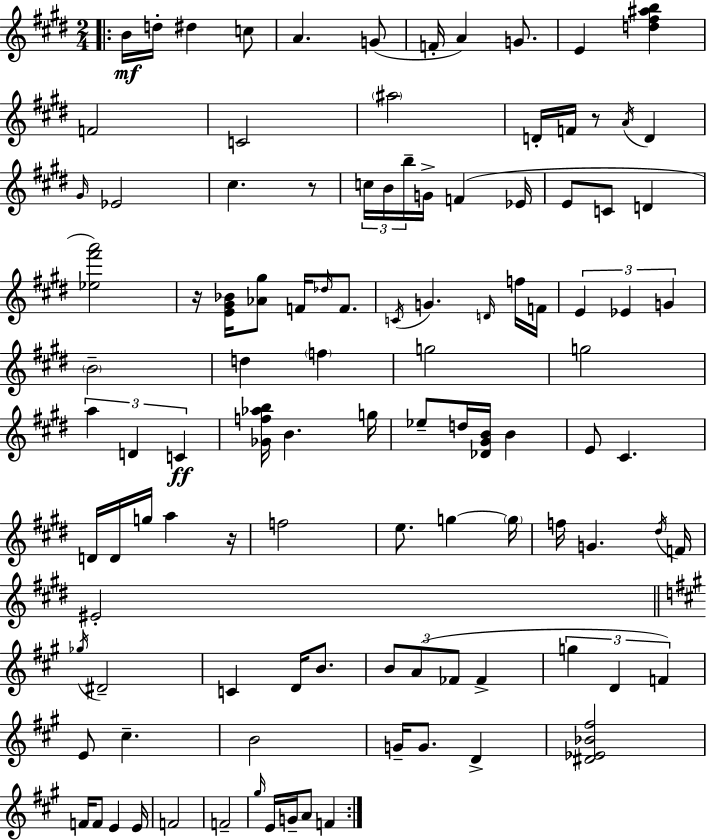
{
  \clef treble
  \numericTimeSignature
  \time 2/4
  \key e \major
  \repeat volta 2 { \bar ".|:" b'16\mf d''16-. dis''4 c''8 | a'4. g'8( | f'16-. a'4) g'8. | e'4 <d'' fis'' ais'' b''>4 | \break f'2 | c'2 | \parenthesize ais''2 | d'16-. f'16 r8 \acciaccatura { a'16 } d'4 | \break \grace { gis'16 } ees'2 | cis''4. r8 | \tuplet 3/2 { c''16 b'16 b''16-- } g'16-> f'4( ees'16 | e'8 c'8 d'4 | \break <ees'' fis''' a'''>2) | r16 <e' gis' bes'>16 <aes' gis''>8 f'16 \grace { des''16 } f'8. | \acciaccatura { c'16 } g'4. \grace { d'16 } f''16 f'16 | \tuplet 3/2 { e'4 ees'4 g'4 } | \break \parenthesize b'2-- | d''4 \parenthesize f''4 | g''2 | g''2 | \break \tuplet 3/2 { a''4 d'4 c'4\ff } | <ges' f'' aes'' b''>16 b'4. g''16 | ees''8-- d''16 <des' gis' b'>16 b'4 | e'8 cis'4. | \break d'16 d'16 g''16 a''4 r16 | f''2 | e''8. g''4~ \parenthesize g''16 | f''16 g'4. \acciaccatura { dis''16 } f'16 | \break eis'2-. | \bar "||" \break \key a \major \acciaccatura { ges''16 } dis'2-- | c'4 d'16 b'8. | \tuplet 3/2 { b'8 a'8( fes'8 } fes'4-> | \tuplet 3/2 { g''4 d'4 f'4) } | \break e'8 cis''4.-- | b'2 | g'16-- g'8. d'4-> | <dis' ees' bes' fis''>2 | \break f'16 f'8 e'4 e'16 | f'2 | f'2-- | \grace { gis''16 } e'16 g'16-- a'8 f'4 | \break }
}